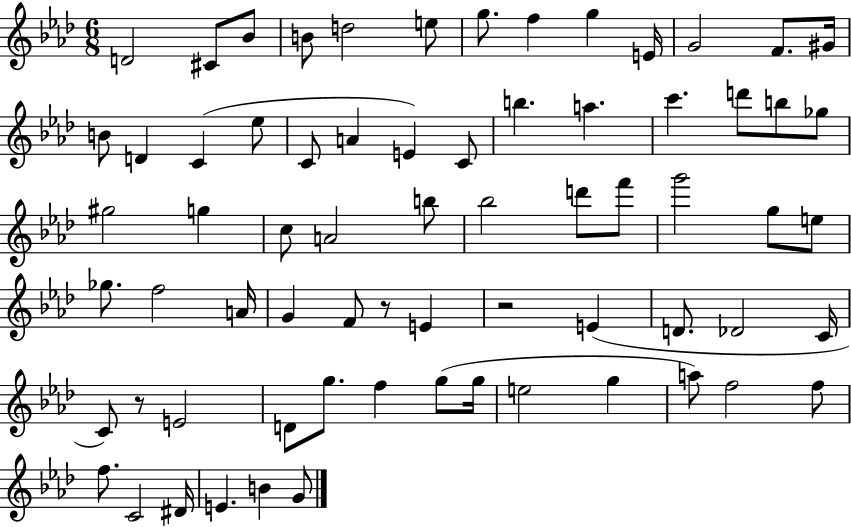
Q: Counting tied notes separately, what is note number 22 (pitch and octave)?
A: B5